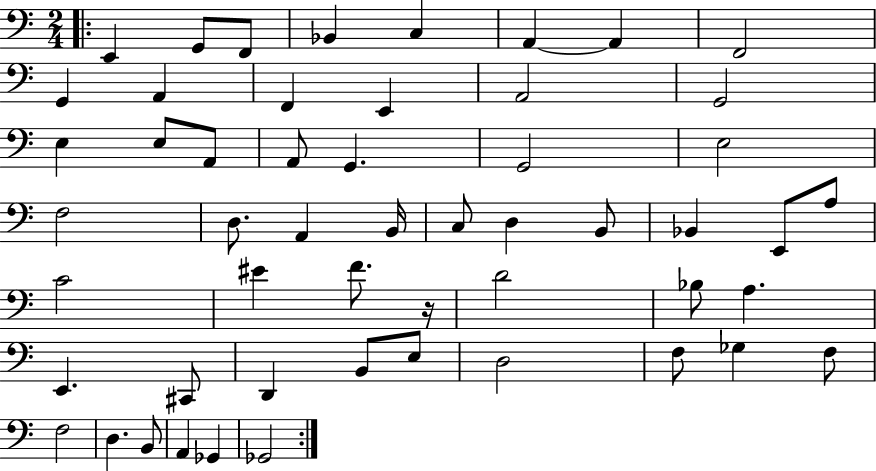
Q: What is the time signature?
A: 2/4